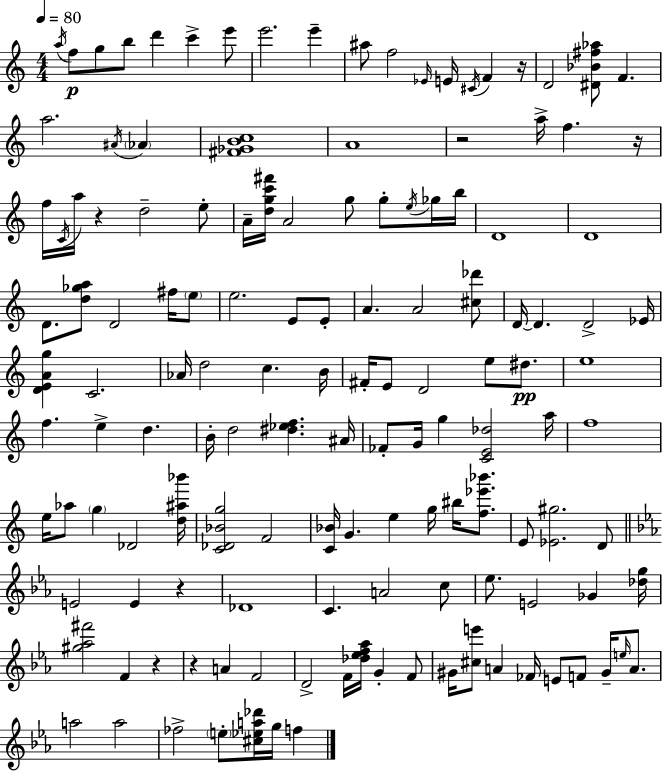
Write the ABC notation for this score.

X:1
T:
M:4/4
L:1/8
Q:1/4=80
K:Am
{/a/2} !p!f g b d'2 !accent!c'2 e' | e'6 !tenuto!e'2 | ^a f4 {_E/2} =E/2 {/^C/2} F2 z/2 | D4 [^D_B^f_a] =F3 |
a6 {/^A/2} _A2 | [^F_GBc]8 | A8 | z4 !accent!a/2 f3 z/2 |
f/2 {/C/2} a/2 z2 !tenuto!d4 .e | !tenuto!A/2 [dgc'^f']/2 A4 g .g {/e/2} _g/2 b/2 | D8 | D8 |
D3/2 [d_ga] D4 ^f/2 e | e6 E .E | A3 A4 [^c_d'] | D/2- D3 !accent!D4 _E/2 |
[DEAg]2 C6 | _A/2 d4 c3 B/2 | .^F/2 E D4 e !pp!^d3/2 | e8 |
f3 !accent!e2 d3 | .B/2 d4 [^d_ef]3 ^A/2 | ._F G/2 g2 [CE_d]4 a/2 | f8 |
e/2 _a g2 _D4 [=d^a_b']/2 | [C_D_Bg]4 F4 | [C_B]/2 G3 e2 g/2 ^b/2 [f_e'_b']3/2 | E [_E^g]6 D ||
K:Cm
=E4 =E2 z2 | _D8 | C3 =A4 c | e3/2 =E4 _G2 [_d=g]/2 |
[^ga^f']4 =F2 z2 | z2 =A2 F4 | !accent!D4 F/2 [_defa]/2 .G2 F | ^G/2 [^c=e'] =A2 _F/2 =E =F !tenuto!^G/2 {=e/2} =A3/2 |
=a4 =a4 | !accent!_f4 .=e [^c_e=a_d']/2 g/2 =f2 |]